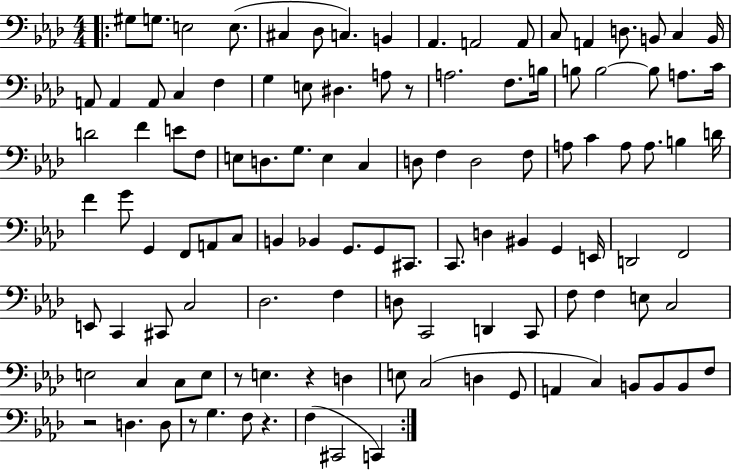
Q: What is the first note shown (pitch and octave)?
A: G#3